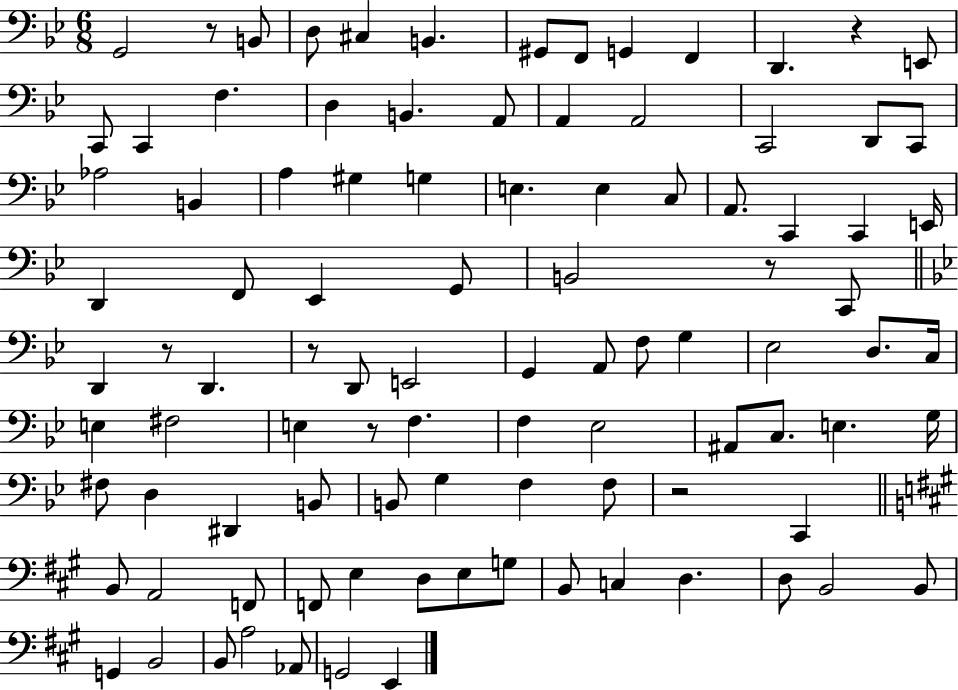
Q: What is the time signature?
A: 6/8